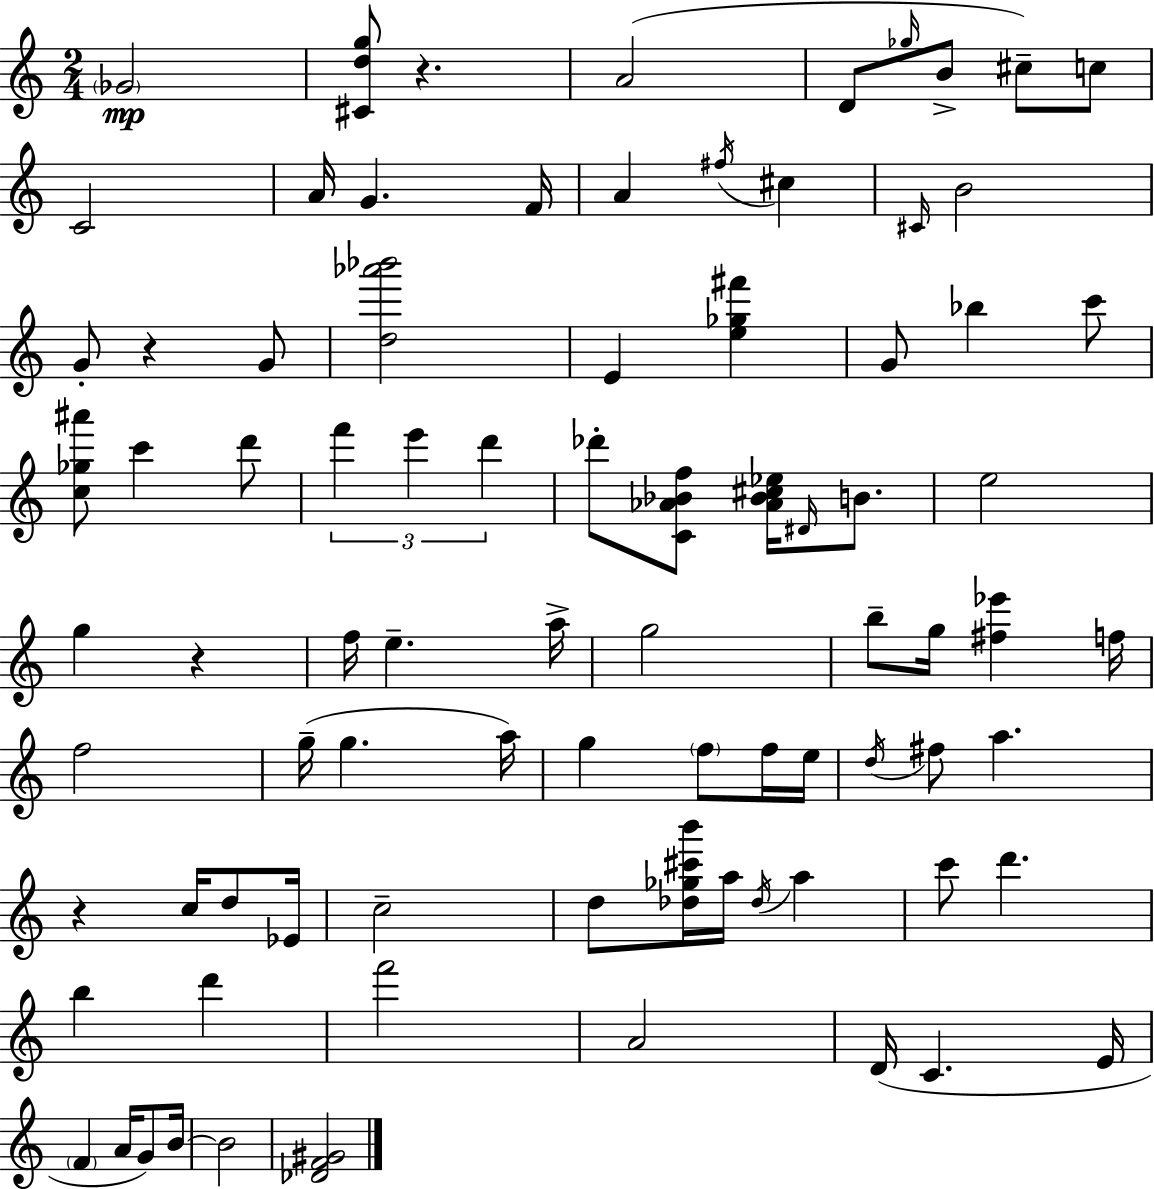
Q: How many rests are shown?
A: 4